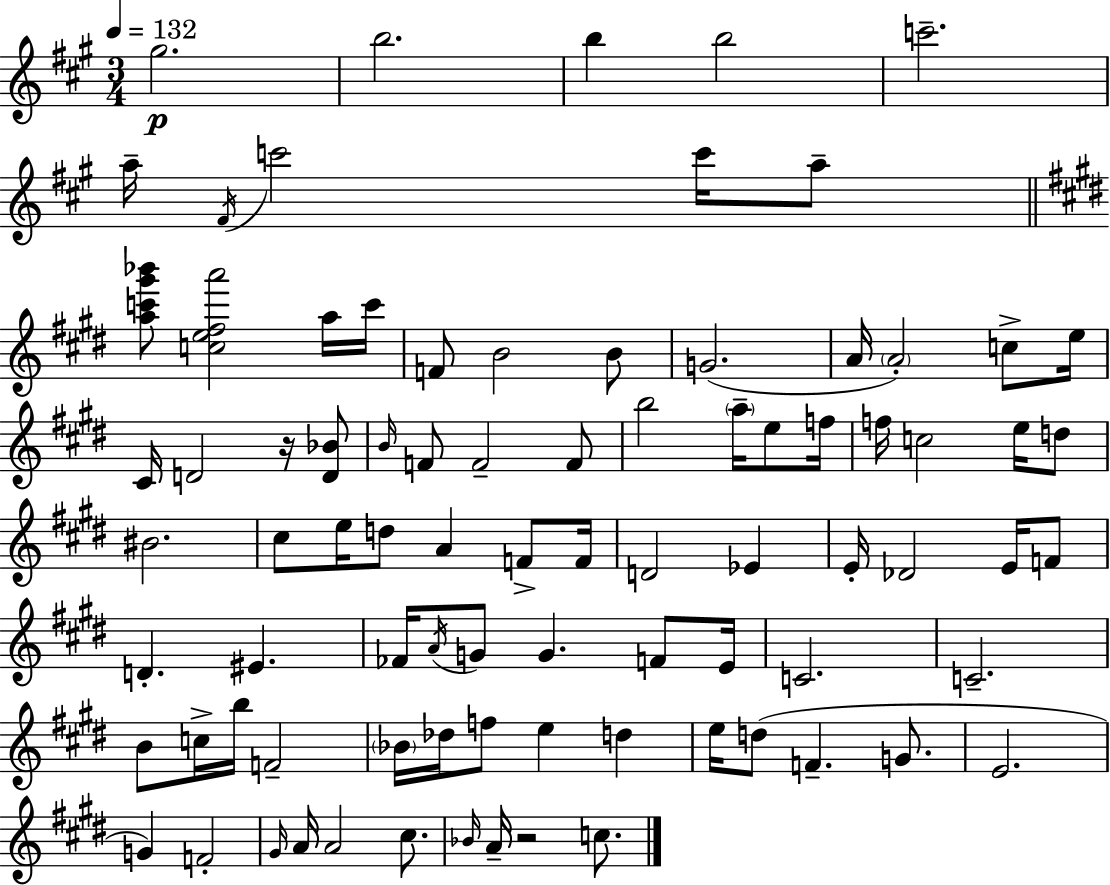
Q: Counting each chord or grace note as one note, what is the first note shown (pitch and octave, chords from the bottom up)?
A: G#5